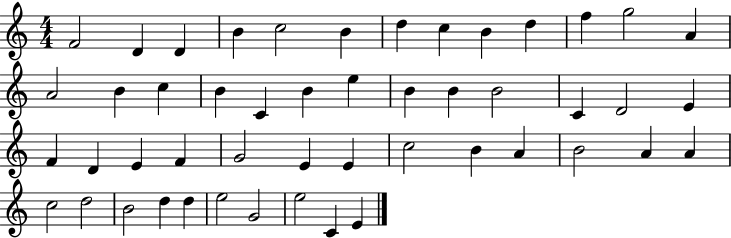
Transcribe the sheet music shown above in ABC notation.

X:1
T:
M:4/4
L:1/8
K:C
F4 D2 D2 | B2 c4 B2 | d2 c2 B2 d2 | f2 g4 A2 |
A4 B2 c2 | B2 C2 B2 e2 | B2 B2 B4 | C2 D4 E2 |
F2 D2 E2 F2 | G4 E2 E2 | c4 B2 A2 | B4 A2 A2 |
c4 d4 | B4 d2 d2 | e4 G4 | e4 C2 E2 |]